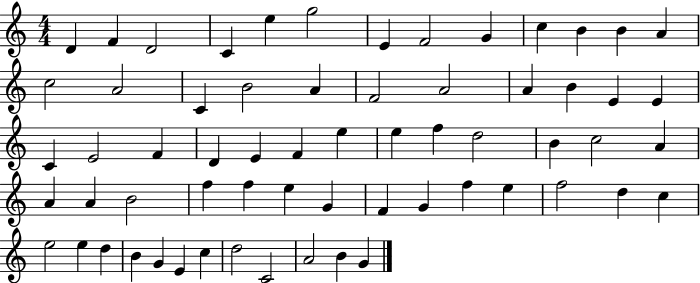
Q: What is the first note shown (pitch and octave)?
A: D4